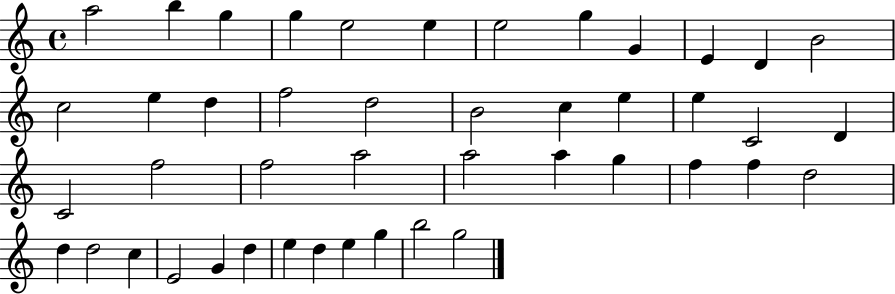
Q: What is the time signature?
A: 4/4